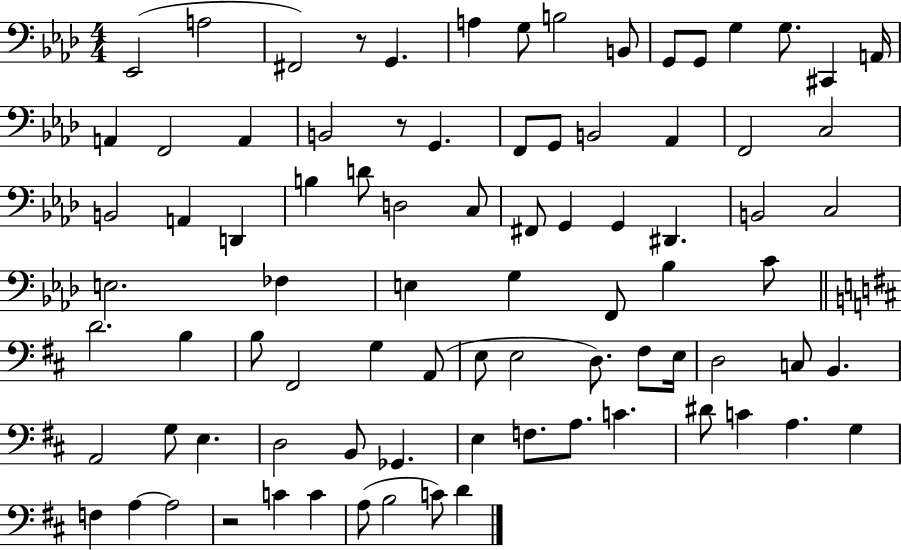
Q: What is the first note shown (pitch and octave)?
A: Eb2